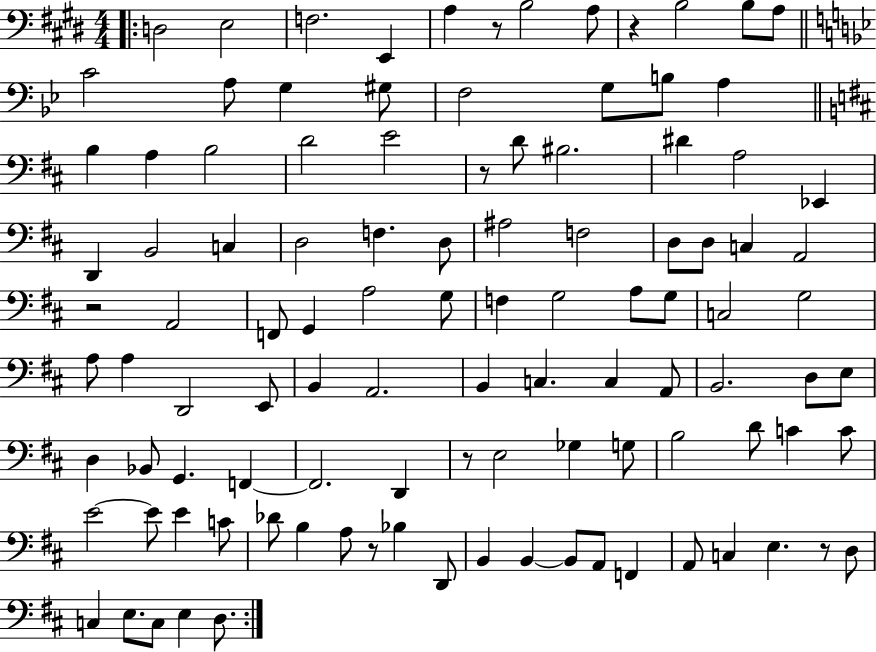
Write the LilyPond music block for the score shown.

{
  \clef bass
  \numericTimeSignature
  \time 4/4
  \key e \major
  \repeat volta 2 { \bar ".|:" d2 e2 | f2. e,4 | a4 r8 b2 a8 | r4 b2 b8 a8 | \break \bar "||" \break \key g \minor c'2 a8 g4 gis8 | f2 g8 b8 a4 | \bar "||" \break \key d \major b4 a4 b2 | d'2 e'2 | r8 d'8 bis2. | dis'4 a2 ees,4 | \break d,4 b,2 c4 | d2 f4. d8 | ais2 f2 | d8 d8 c4 a,2 | \break r2 a,2 | f,8 g,4 a2 g8 | f4 g2 a8 g8 | c2 g2 | \break a8 a4 d,2 e,8 | b,4 a,2. | b,4 c4. c4 a,8 | b,2. d8 e8 | \break d4 bes,8 g,4. f,4~ | f,2. d,4 | r8 e2 ges4 g8 | b2 d'8 c'4 c'8 | \break e'2~ e'8 e'4 c'8 | des'8 b4 a8 r8 bes4 d,8 | b,4 b,4~ b,8 a,8 f,4 | a,8 c4 e4. r8 d8 | \break c4 e8. c8 e4 d8. | }
}